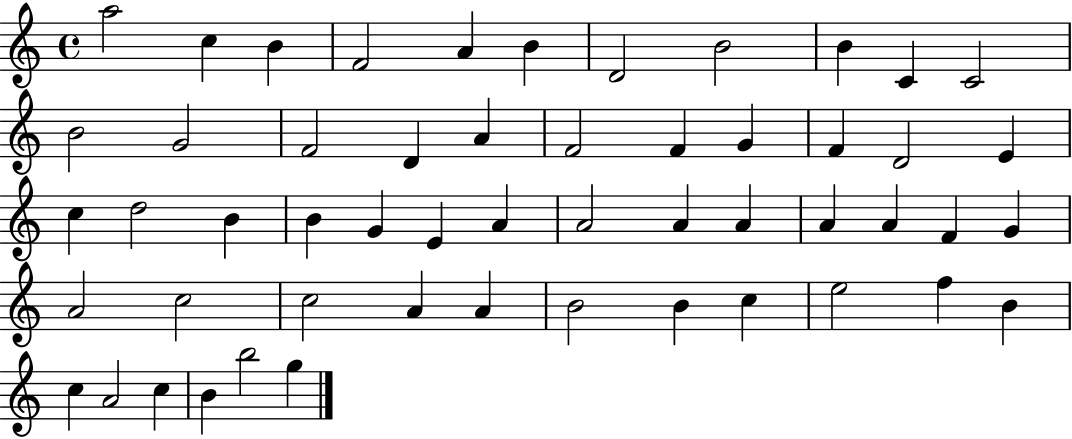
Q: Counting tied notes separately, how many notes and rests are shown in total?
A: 53